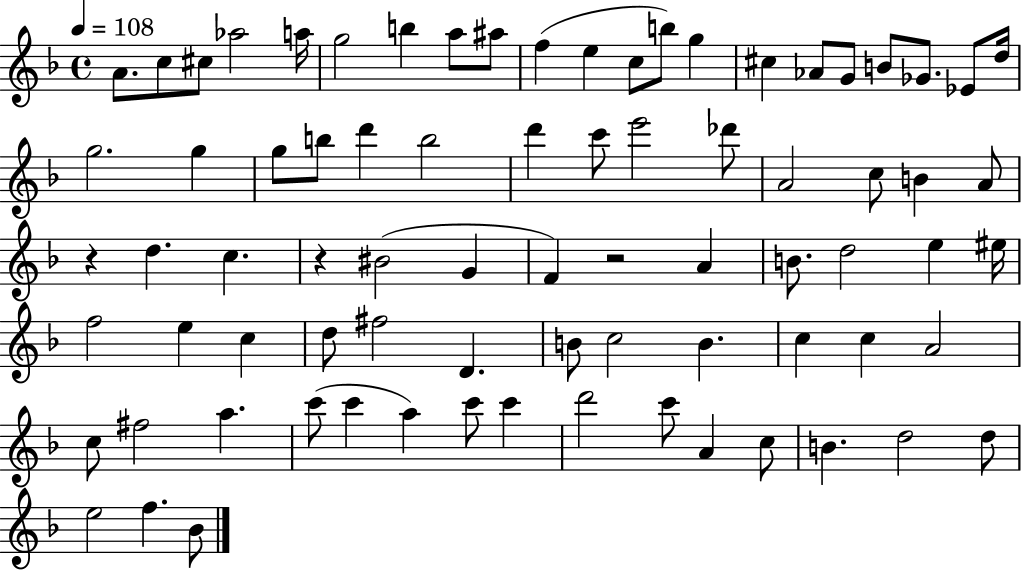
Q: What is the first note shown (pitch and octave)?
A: A4